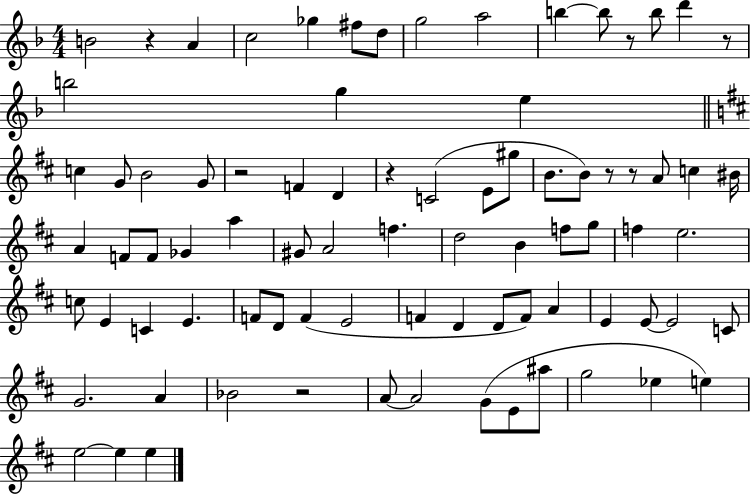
{
  \clef treble
  \numericTimeSignature
  \time 4/4
  \key f \major
  b'2 r4 a'4 | c''2 ges''4 fis''8 d''8 | g''2 a''2 | b''4~ b''8 r8 b''8 d'''4 r8 | \break b''2 g''4 e''4 | \bar "||" \break \key d \major c''4 g'8 b'2 g'8 | r2 f'4 d'4 | r4 c'2( e'8 gis''8 | b'8. b'8) r8 r8 a'8 c''4 bis'16 | \break a'4 f'8 f'8 ges'4 a''4 | gis'8 a'2 f''4. | d''2 b'4 f''8 g''8 | f''4 e''2. | \break c''8 e'4 c'4 e'4. | f'8 d'8 f'4( e'2 | f'4 d'4 d'8 f'8) a'4 | e'4 e'8~ e'2 c'8 | \break g'2. a'4 | bes'2 r2 | a'8~ a'2 g'8( e'8 ais''8 | g''2 ees''4 e''4) | \break e''2~ e''4 e''4 | \bar "|."
}